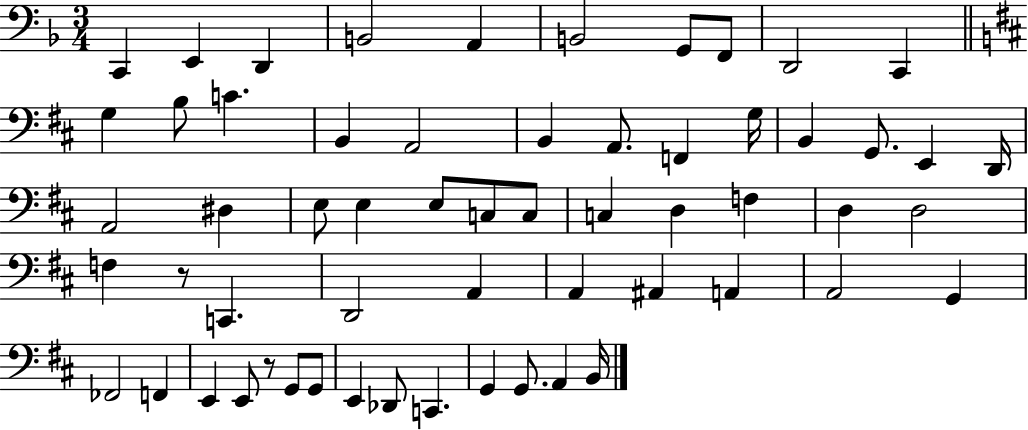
C2/q E2/q D2/q B2/h A2/q B2/h G2/e F2/e D2/h C2/q G3/q B3/e C4/q. B2/q A2/h B2/q A2/e. F2/q G3/s B2/q G2/e. E2/q D2/s A2/h D#3/q E3/e E3/q E3/e C3/e C3/e C3/q D3/q F3/q D3/q D3/h F3/q R/e C2/q. D2/h A2/q A2/q A#2/q A2/q A2/h G2/q Fb2/h F2/q E2/q E2/e R/e G2/e G2/e E2/q Db2/e C2/q. G2/q G2/e. A2/q B2/s